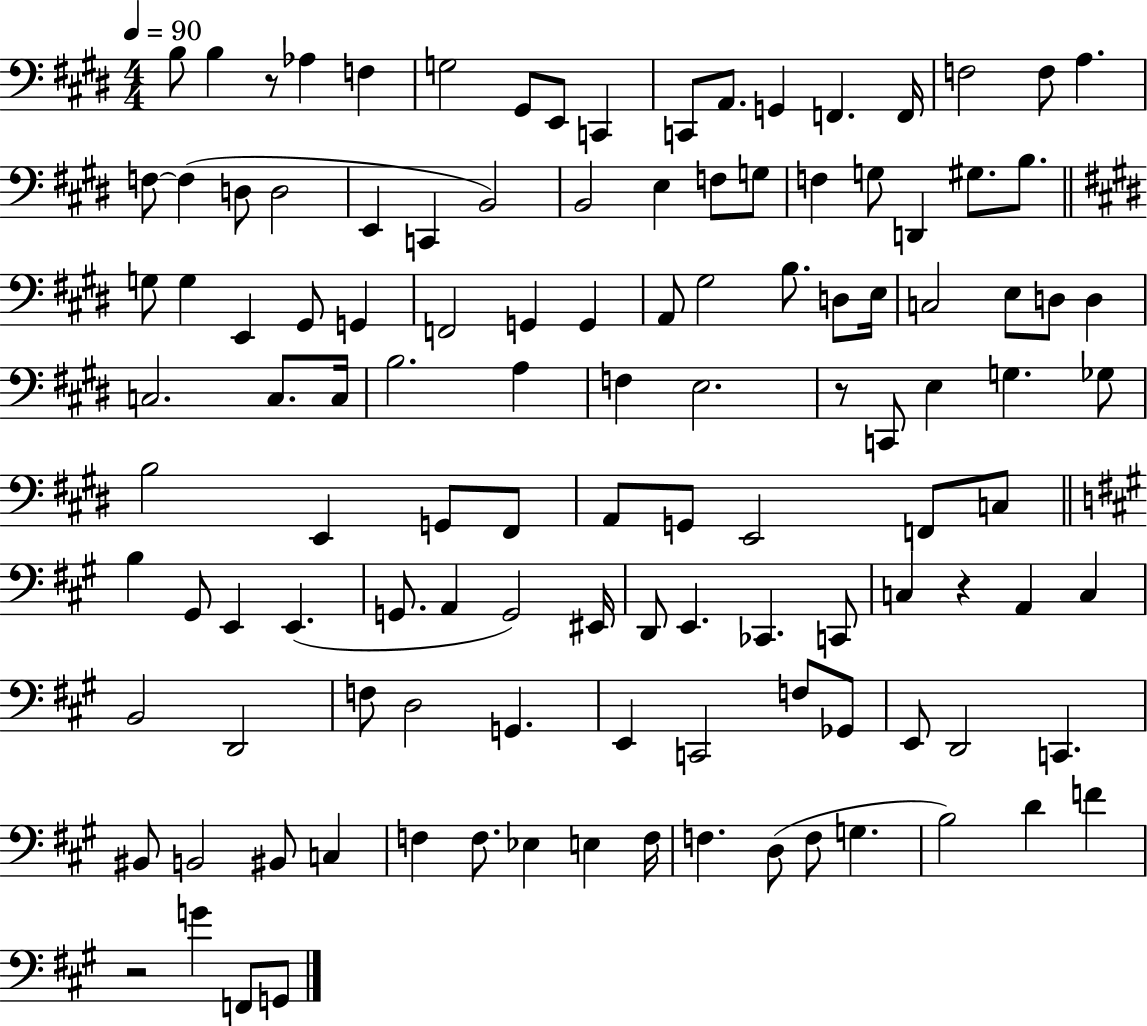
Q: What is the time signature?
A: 4/4